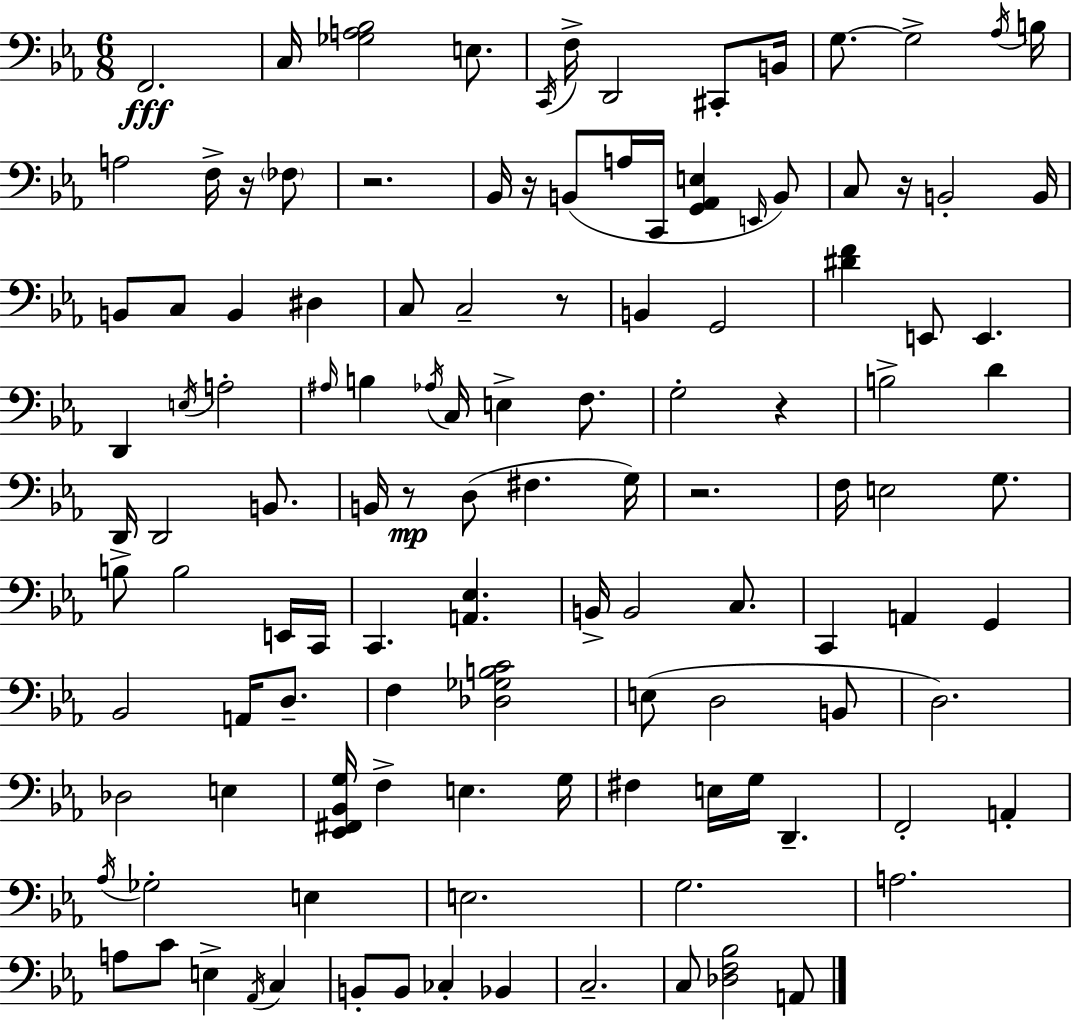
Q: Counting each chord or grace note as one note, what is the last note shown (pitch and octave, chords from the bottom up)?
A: A2